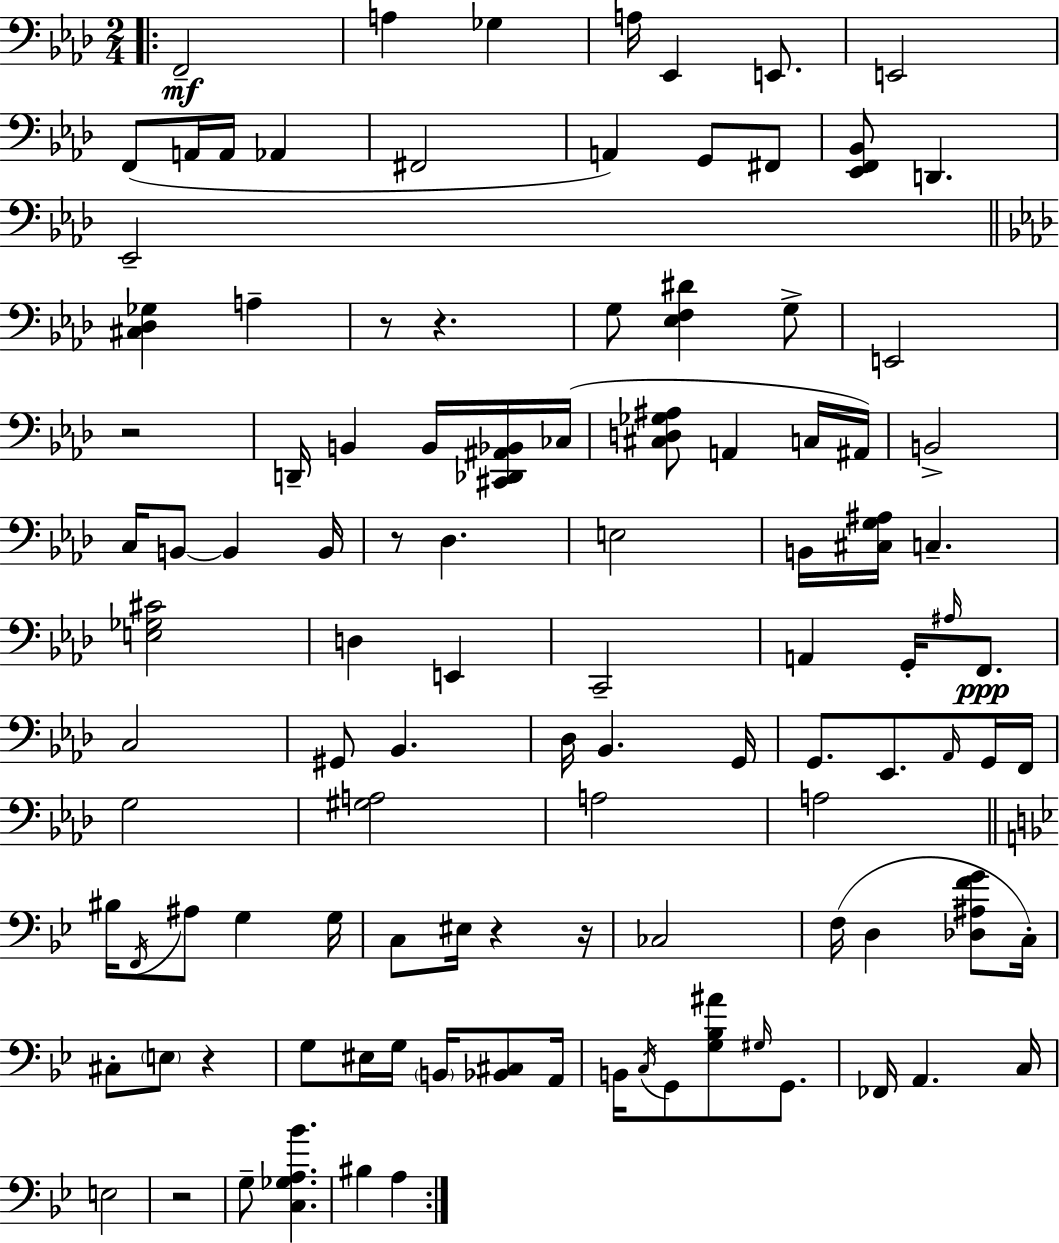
F2/h A3/q Gb3/q A3/s Eb2/q E2/e. E2/h F2/e A2/s A2/s Ab2/q F#2/h A2/q G2/e F#2/e [Eb2,F2,Bb2]/e D2/q. Eb2/h [C#3,Db3,Gb3]/q A3/q R/e R/q. G3/e [Eb3,F3,D#4]/q G3/e E2/h R/h D2/s B2/q B2/s [C#2,Db2,A#2,Bb2]/s Cb3/s [C#3,D3,Gb3,A#3]/e A2/q C3/s A#2/s B2/h C3/s B2/e B2/q B2/s R/e Db3/q. E3/h B2/s [C#3,G3,A#3]/s C3/q. [E3,Gb3,C#4]/h D3/q E2/q C2/h A2/q G2/s {A#3/s} F2/e. C3/h G#2/e Bb2/q. Db3/s Bb2/q. G2/s G2/e. Eb2/e. {Ab2/s} G2/s F2/s G3/h [G#3,A3]/h A3/h A3/h B#3/s {F2/s} A#3/e G3/q G3/s C3/e E#3/s R/q R/s Cb3/h F3/s D3/q [Db3,A#3,F4,G4]/e C3/s C#3/e E3/e R/q G3/e E#3/s G3/s B2/s [Bb2,C#3]/e A2/s B2/s {C3/s} G2/e [G3,Bb3,A#4]/e {G#3/s} G2/e. Fb2/s A2/q. C3/s E3/h R/h G3/e [C3,Gb3,A3,Bb4]/q. B#3/q A3/q